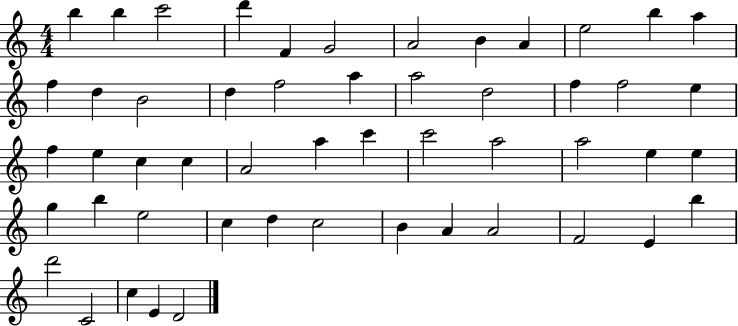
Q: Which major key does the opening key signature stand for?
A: C major